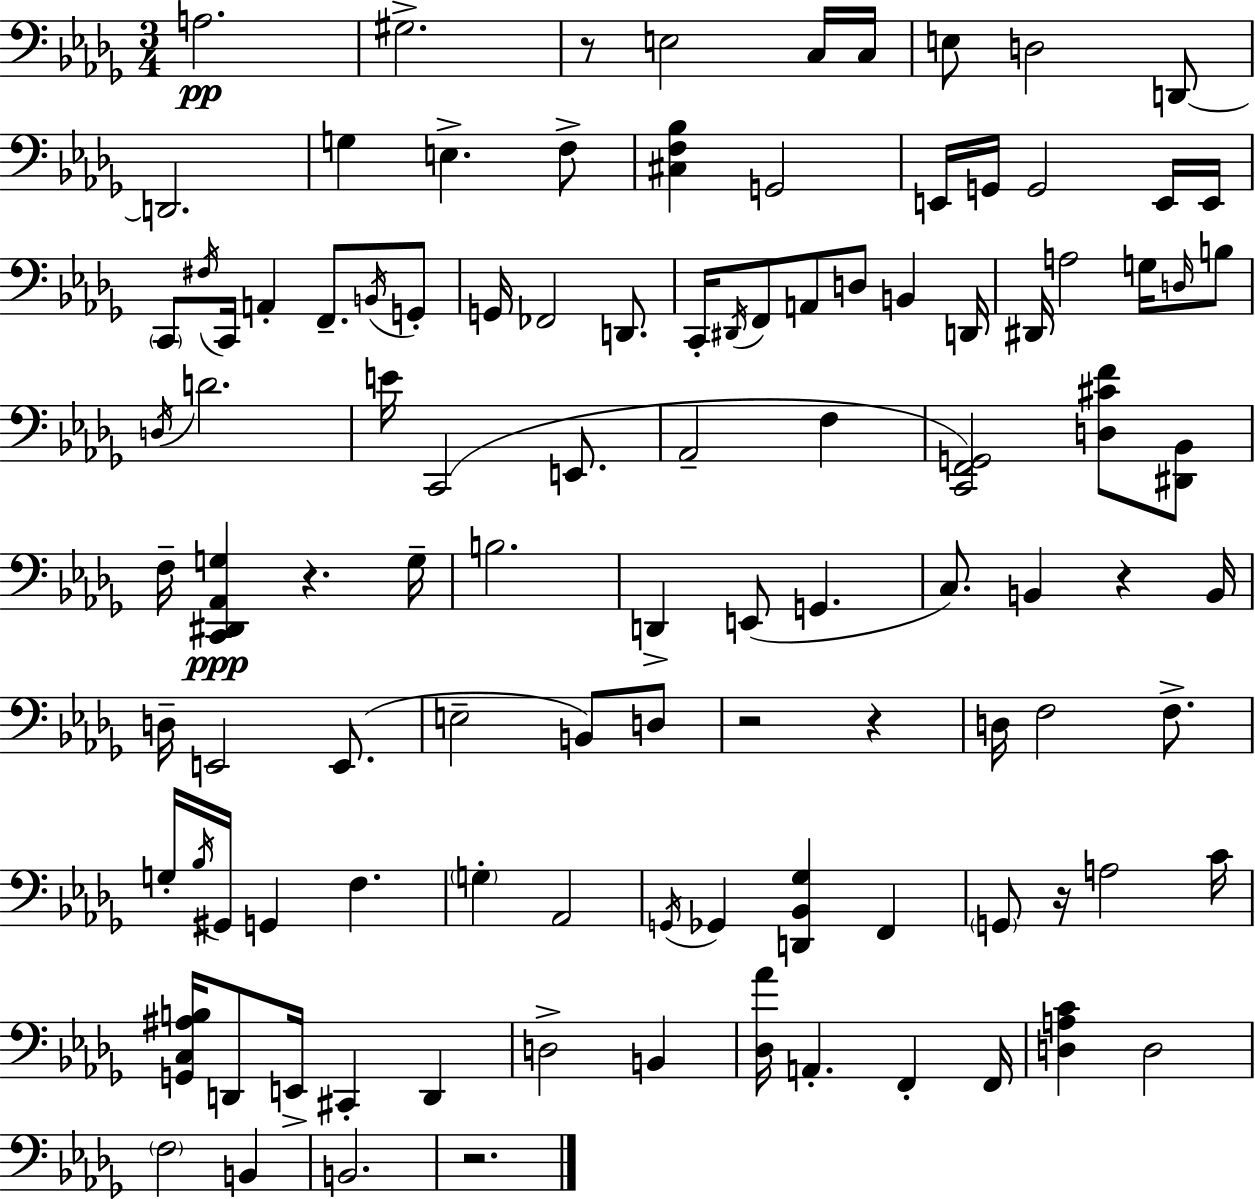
X:1
T:
M:3/4
L:1/8
K:Bbm clef=bass
!pp!=A,6 | !accent!^G,6 | z =E,4 C,/2 C,/2 | =E, =D,4 =D,,- |
=D,,6 | =G,2 !accent!=E,3 !accent!F, | [^C,F,B,]2 =G,,4 | =E,,/2 =G,,/2 =G,,4 =E,,/2 =E,,/2 |
C,, {/^F,/2} C,,/2 .=A,,2 !tenuto!=F,,3/2 {/=B,,/2} .=G,, | =G,,/2 _F,,4 =D,,3/2 | .C,,/2 {/^D,,/2} F,, =A,, =D, =B,,2 =D,,/2 | ^D,,/2 =A,4 =G,/2 {=D,/2} =B, |
{/=D,/2} =D6 | =E/2 (C,,4 =E,,3/2 | !tenuto!A,,4 F,2 | [C,,F,,=G,,]4) [=D,^CF] [^D,,B,,] |
!tenuto!F,/2 !ppp![C,,^D,,A,,=G,]2 z3 !tenuto!=G,/2 | =B,6 | !accent!=D,,2 (=E,, =G,,3 | C,3/2) =B,,2 z2 =B,,/2 |
!tenuto!=D,/2 =E,,4 (=E,,3/2 | !tenuto!=E,4 =B,,) =D, | z4 z2 | =D,/2 F,4 !accent!F,3/2 |
.=G,/2 {/B,/2} ^G,,/2 =G,,2 F,3 | .=G,2 A,,4 | {/=G,,/2} _G,,2 [=D,,B,,_G,]2 F,,2 | =G,, z/2 =A,4 C/2 |
[=G,,C,^A,=B,]/2 =D,, !accent!=E,,/2 .^C,,2 =D,,2 | !accent!=D,4 =B,,2 | [D,A]/2 .=A,,3 .F,,2 F,,/2 | [=D,=A,C]2 =D,4 |
F,4 =B,,2 | =B,,6 | z6 |]